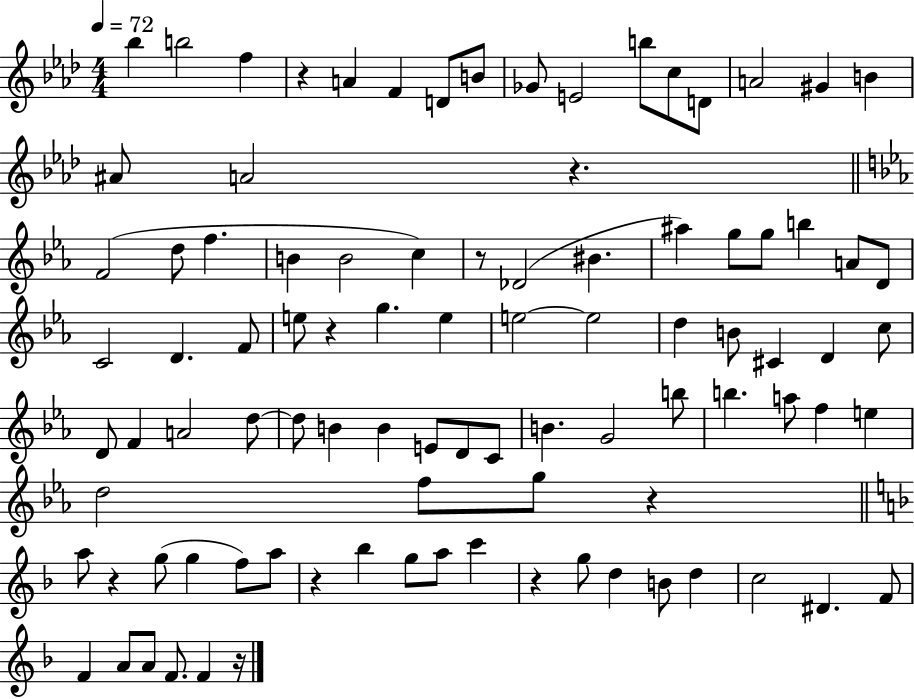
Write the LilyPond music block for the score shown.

{
  \clef treble
  \numericTimeSignature
  \time 4/4
  \key aes \major
  \tempo 4 = 72
  bes''4 b''2 f''4 | r4 a'4 f'4 d'8 b'8 | ges'8 e'2 b''8 c''8 d'8 | a'2 gis'4 b'4 | \break ais'8 a'2 r4. | \bar "||" \break \key ees \major f'2( d''8 f''4. | b'4 b'2 c''4) | r8 des'2( bis'4. | ais''4) g''8 g''8 b''4 a'8 d'8 | \break c'2 d'4. f'8 | e''8 r4 g''4. e''4 | e''2~ e''2 | d''4 b'8 cis'4 d'4 c''8 | \break d'8 f'4 a'2 d''8~ | d''8 b'4 b'4 e'8 d'8 c'8 | b'4. g'2 b''8 | b''4. a''8 f''4 e''4 | \break d''2 f''8 g''8 r4 | \bar "||" \break \key f \major a''8 r4 g''8( g''4 f''8) a''8 | r4 bes''4 g''8 a''8 c'''4 | r4 g''8 d''4 b'8 d''4 | c''2 dis'4. f'8 | \break f'4 a'8 a'8 f'8. f'4 r16 | \bar "|."
}